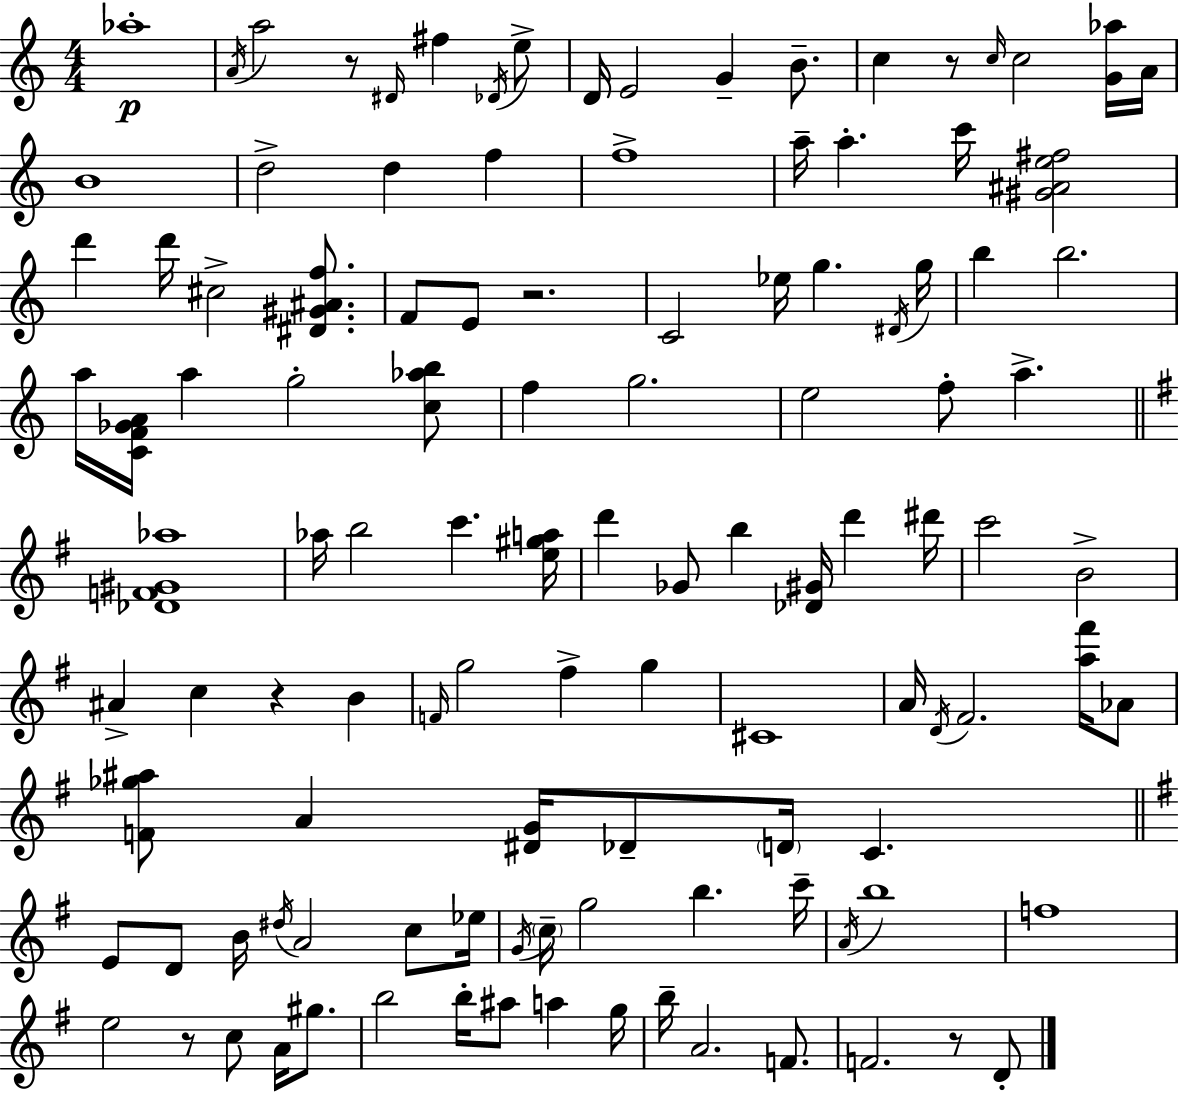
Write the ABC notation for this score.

X:1
T:
M:4/4
L:1/8
K:Am
!p!._a8 | {/A/2} a4 z {^D/2} ^f2 {/_D/2} !accent!e | D/2 E4 !tenuto!G2 !tenuto!B3/2 | c2 z {c/2} c4 [G_a]/2 =A/2 |
B8 | !accent!d4 d2 f2 | !accent!f8 | !tenuto!a/2 .a3 c'/2 [^G^Ae^f]4 |
d'2 d'/2 !accent!^c4 [^D^G^Af]3/2 | F E z6 | C4 _e/2 g3 {/^D/2} g/2 | b2 b6 |
a/2 [CF_GA]/2 a2 .=g4 [c_ab] | f2 g6 | e4 .f !accent!a3 ||
K:Em
[_D=F^G_a]8 | _a/2 b4 c'3 [e^g=a]/2 | d'2 _G b2 [_D^G]/2 =d'2 ^d'/2 | c'4 !accent!B4 |
!accent!^A2 c2 z2 B2 | {=F/2} g4 !accent!^f2 g2 | ^C8 | A/2 {/D/2} F6 [af']/2 _A |
[=F_g^a] =A2 [^D=G]/2 !tenuto!_D =D/2 C3 ||
K:Em
E D B/2 {/^d/2} A4 c _e/2 | {/G/2} !tenuto!c/2 g4 b3 !tenuto!c'/2 | {/A/2} b8 | =f8 |
e4 z c A/2 ^g3/2 | b4 .b/2 ^a =a2 g/2 | !tenuto!b/2 A6 =F3/2 | =F6 z .D |]